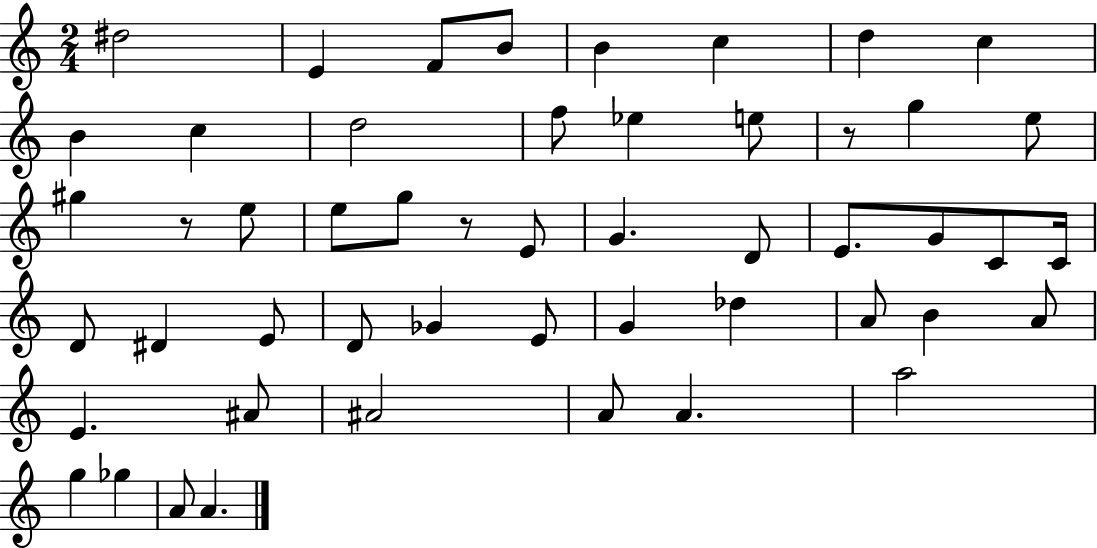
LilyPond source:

{
  \clef treble
  \numericTimeSignature
  \time 2/4
  \key c \major
  dis''2 | e'4 f'8 b'8 | b'4 c''4 | d''4 c''4 | \break b'4 c''4 | d''2 | f''8 ees''4 e''8 | r8 g''4 e''8 | \break gis''4 r8 e''8 | e''8 g''8 r8 e'8 | g'4. d'8 | e'8. g'8 c'8 c'16 | \break d'8 dis'4 e'8 | d'8 ges'4 e'8 | g'4 des''4 | a'8 b'4 a'8 | \break e'4. ais'8 | ais'2 | a'8 a'4. | a''2 | \break g''4 ges''4 | a'8 a'4. | \bar "|."
}